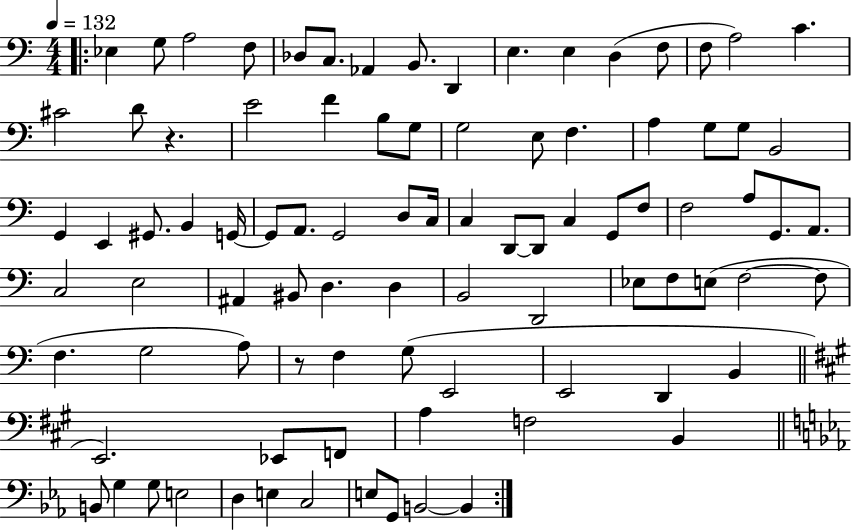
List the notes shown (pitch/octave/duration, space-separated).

Eb3/q G3/e A3/h F3/e Db3/e C3/e. Ab2/q B2/e. D2/q E3/q. E3/q D3/q F3/e F3/e A3/h C4/q. C#4/h D4/e R/q. E4/h F4/q B3/e G3/e G3/h E3/e F3/q. A3/q G3/e G3/e B2/h G2/q E2/q G#2/e. B2/q G2/s G2/e A2/e. G2/h D3/e C3/s C3/q D2/e D2/e C3/q G2/e F3/e F3/h A3/e G2/e. A2/e. C3/h E3/h A#2/q B#2/e D3/q. D3/q B2/h D2/h Eb3/e F3/e E3/e F3/h F3/e F3/q. G3/h A3/e R/e F3/q G3/e E2/h E2/h D2/q B2/q E2/h. Eb2/e F2/e A3/q F3/h B2/q B2/e G3/q G3/e E3/h D3/q E3/q C3/h E3/e G2/e B2/h B2/q